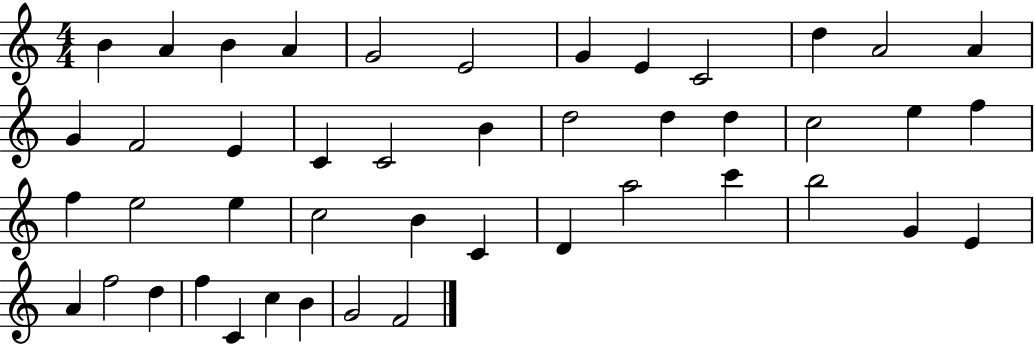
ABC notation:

X:1
T:
M:4/4
L:1/8
K:C
B2 A2 B2 A2 | G4 E4 | G2 E2 C4 | d2 A4 A2 |
G2 F4 E2 | C2 C4 B2 | d4 d2 d2 | c4 e2 f2 |
f2 e4 e2 | c4 B2 C2 | D2 a4 c'2 | b4 G2 E2 |
A2 f4 d2 | f2 C2 c2 B2 | G4 F4 |]